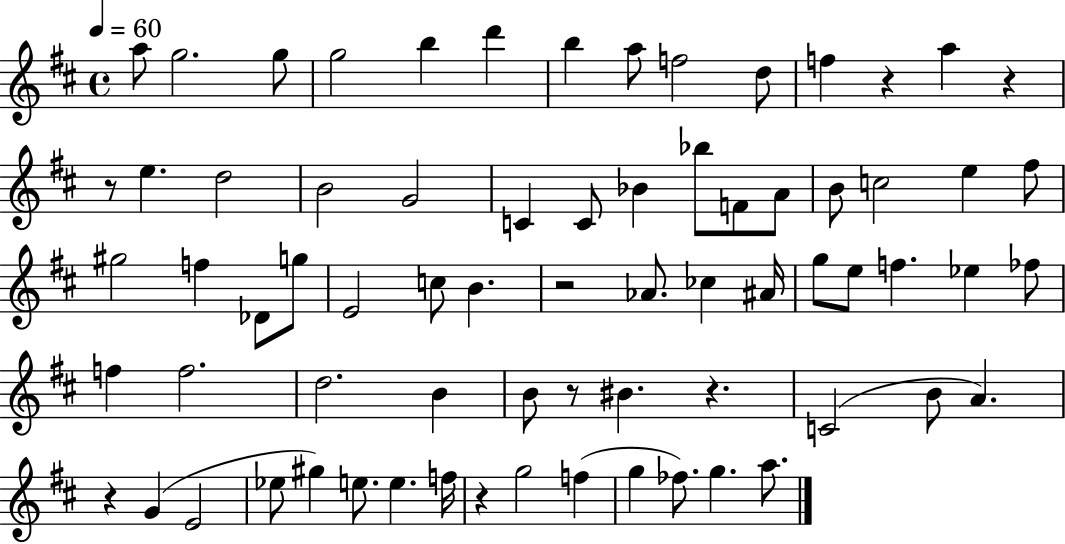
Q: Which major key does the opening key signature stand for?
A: D major